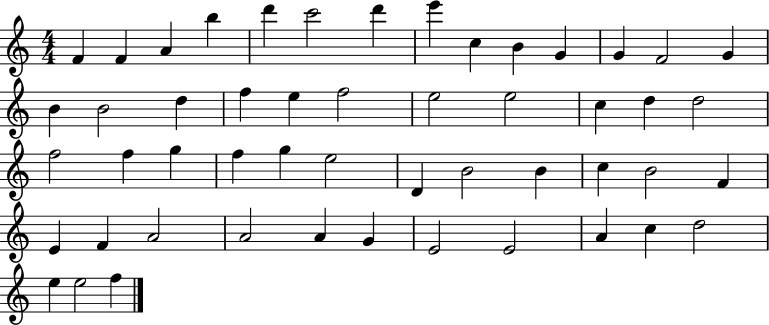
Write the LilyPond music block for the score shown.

{
  \clef treble
  \numericTimeSignature
  \time 4/4
  \key c \major
  f'4 f'4 a'4 b''4 | d'''4 c'''2 d'''4 | e'''4 c''4 b'4 g'4 | g'4 f'2 g'4 | \break b'4 b'2 d''4 | f''4 e''4 f''2 | e''2 e''2 | c''4 d''4 d''2 | \break f''2 f''4 g''4 | f''4 g''4 e''2 | d'4 b'2 b'4 | c''4 b'2 f'4 | \break e'4 f'4 a'2 | a'2 a'4 g'4 | e'2 e'2 | a'4 c''4 d''2 | \break e''4 e''2 f''4 | \bar "|."
}